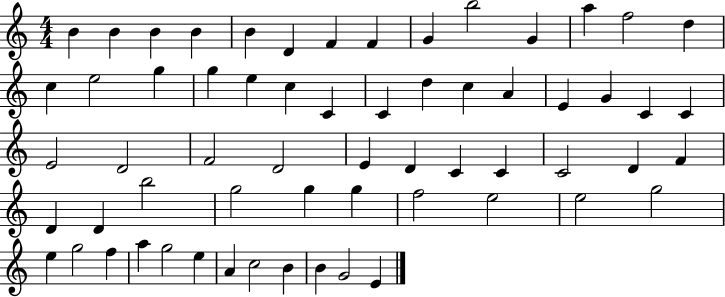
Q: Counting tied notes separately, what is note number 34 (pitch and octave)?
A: E4